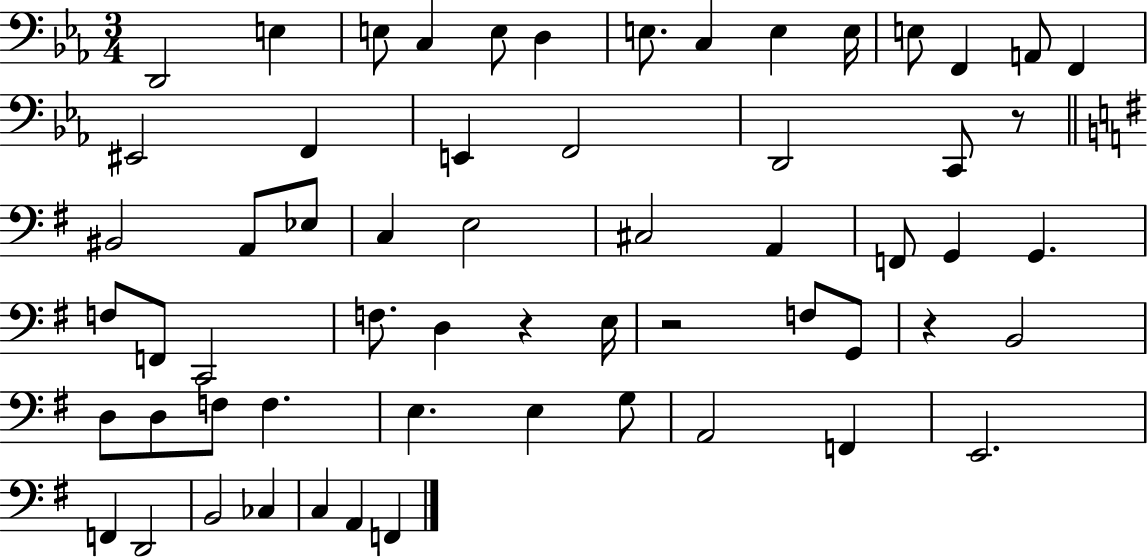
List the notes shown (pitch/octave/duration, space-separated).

D2/h E3/q E3/e C3/q E3/e D3/q E3/e. C3/q E3/q E3/s E3/e F2/q A2/e F2/q E#2/h F2/q E2/q F2/h D2/h C2/e R/e B#2/h A2/e Eb3/e C3/q E3/h C#3/h A2/q F2/e G2/q G2/q. F3/e F2/e C2/h F3/e. D3/q R/q E3/s R/h F3/e G2/e R/q B2/h D3/e D3/e F3/e F3/q. E3/q. E3/q G3/e A2/h F2/q E2/h. F2/q D2/h B2/h Cb3/q C3/q A2/q F2/q